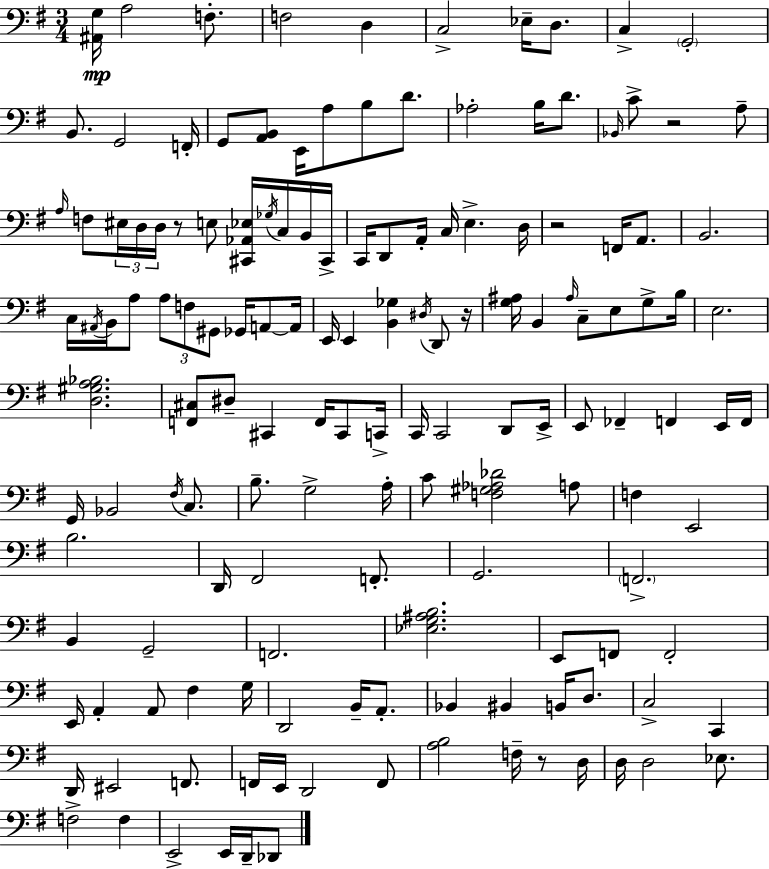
[A#2,G3]/s A3/h F3/e. F3/h D3/q C3/h Eb3/s D3/e. C3/q G2/h B2/e. G2/h F2/s G2/e [A2,B2]/e E2/s A3/e B3/e D4/e. Ab3/h B3/s D4/e. {Bb2/s} C4/e R/h A3/e {A3/s} F3/e 3(E#3/s D3/s D3/s) R/e E3/e [C#2,Ab2,Eb3]/s {Gb3/s} C3/s B2/s C#2/s C2/s D2/e A2/s C3/s E3/q. D3/s R/h F2/s A2/e. B2/h. C3/s {A#2/s} B2/s A3/e 3(A3/e F3/e G#2/e) Gb2/s A2/e A2/s E2/s E2/q [B2,Gb3]/q {D#3/s} D2/e R/s [G3,A#3]/s B2/q {A#3/s} C3/e E3/e G3/e B3/s E3/h. [D3,G#3,A3,Bb3]/h. [F2,C#3]/e D#3/e C#2/q F2/s C#2/e C2/s C2/s C2/h D2/e E2/s E2/e Fb2/q F2/q E2/s F2/s G2/s Bb2/h {F#3/s} C3/e. B3/e. G3/h A3/s C4/e [F3,G#3,Ab3,Db4]/h A3/e F3/q E2/h B3/h. D2/s F#2/h F2/e. G2/h. F2/h. B2/q G2/h F2/h. [Eb3,G3,A#3,B3]/h. E2/e F2/e F2/h E2/s A2/q A2/e F#3/q G3/s D2/h B2/s A2/e. Bb2/q B#2/q B2/s D3/e. C3/h C2/q D2/s E#2/h F2/e. F2/s E2/s D2/h F2/e [A3,B3]/h F3/s R/e D3/s D3/s D3/h Eb3/e. F3/h F3/q E2/h E2/s D2/s Db2/e